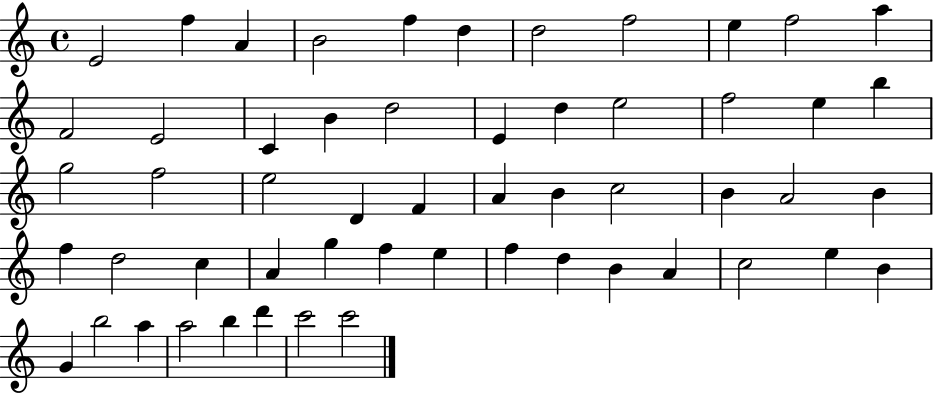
E4/h F5/q A4/q B4/h F5/q D5/q D5/h F5/h E5/q F5/h A5/q F4/h E4/h C4/q B4/q D5/h E4/q D5/q E5/h F5/h E5/q B5/q G5/h F5/h E5/h D4/q F4/q A4/q B4/q C5/h B4/q A4/h B4/q F5/q D5/h C5/q A4/q G5/q F5/q E5/q F5/q D5/q B4/q A4/q C5/h E5/q B4/q G4/q B5/h A5/q A5/h B5/q D6/q C6/h C6/h